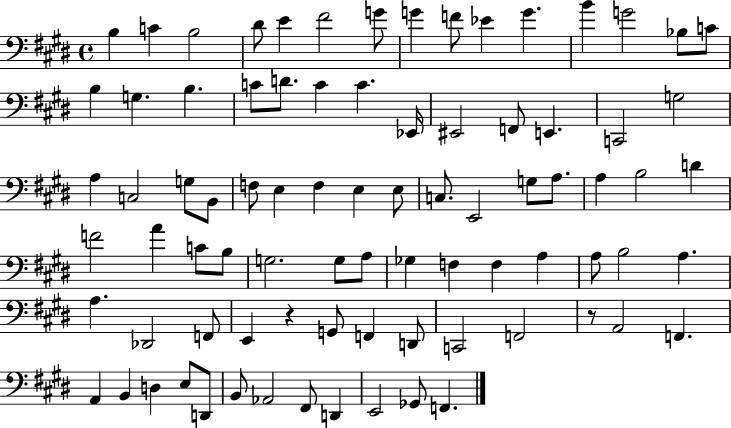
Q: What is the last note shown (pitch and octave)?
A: F2